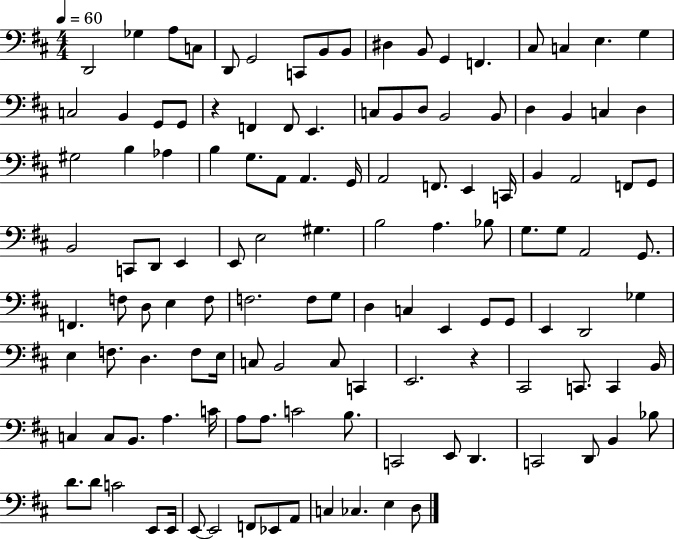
X:1
T:
M:4/4
L:1/8
Q:1/4=60
K:D clef=bass
D,,4 _G,2 A, =C, | D,, G,,4 =C,, B,, B,, | ^D,2 B,, G,,2 =F,,3 | C, =C,2 E,3 G,2 |
=C,4 B,,2 G,, G,, | z2 =F,,2 =F,, E,,3 | =C, B,, D, B,,4 B,, | D,2 B,,2 =C,2 D,2 |
^G,4 B,2 _A,2 | B,2 G,3/2 A,, A,,3 G,,/2 | A,,4 =F,,3/2 E,,2 =C,,/2 | B,,2 A,,4 =F,, G,, |
B,,4 =C,, D,, E,,2 | E,, E,4 ^G,3 | B,4 A,3 _B, | G,3/2 G, A,,4 G,,3/2 |
=F,,3 =F, D, E,2 =F, | =F,6 =F, G, | D,2 =C,2 E,,2 G,, G,, | E,,2 D,,4 _G,2 |
E,2 =F,3/2 D,3 =F, E,/2 | =C, B,,4 =C, =C,,2 | E,,6 z2 | C,,4 =C,,3/2 =C,,2 B,,/2 |
=C,2 =C, B,,3/2 A,3 =C/2 | A, A,3/2 =C4 B,3/2 | =C,,4 E,, D,,3 | =C,,4 D,, B,,2 _B, |
D3/2 D =C4 E,, E,,/2 | E,,- E,,4 =F,, _E,, A,, | =C,2 _C,3 E,2 D, |]